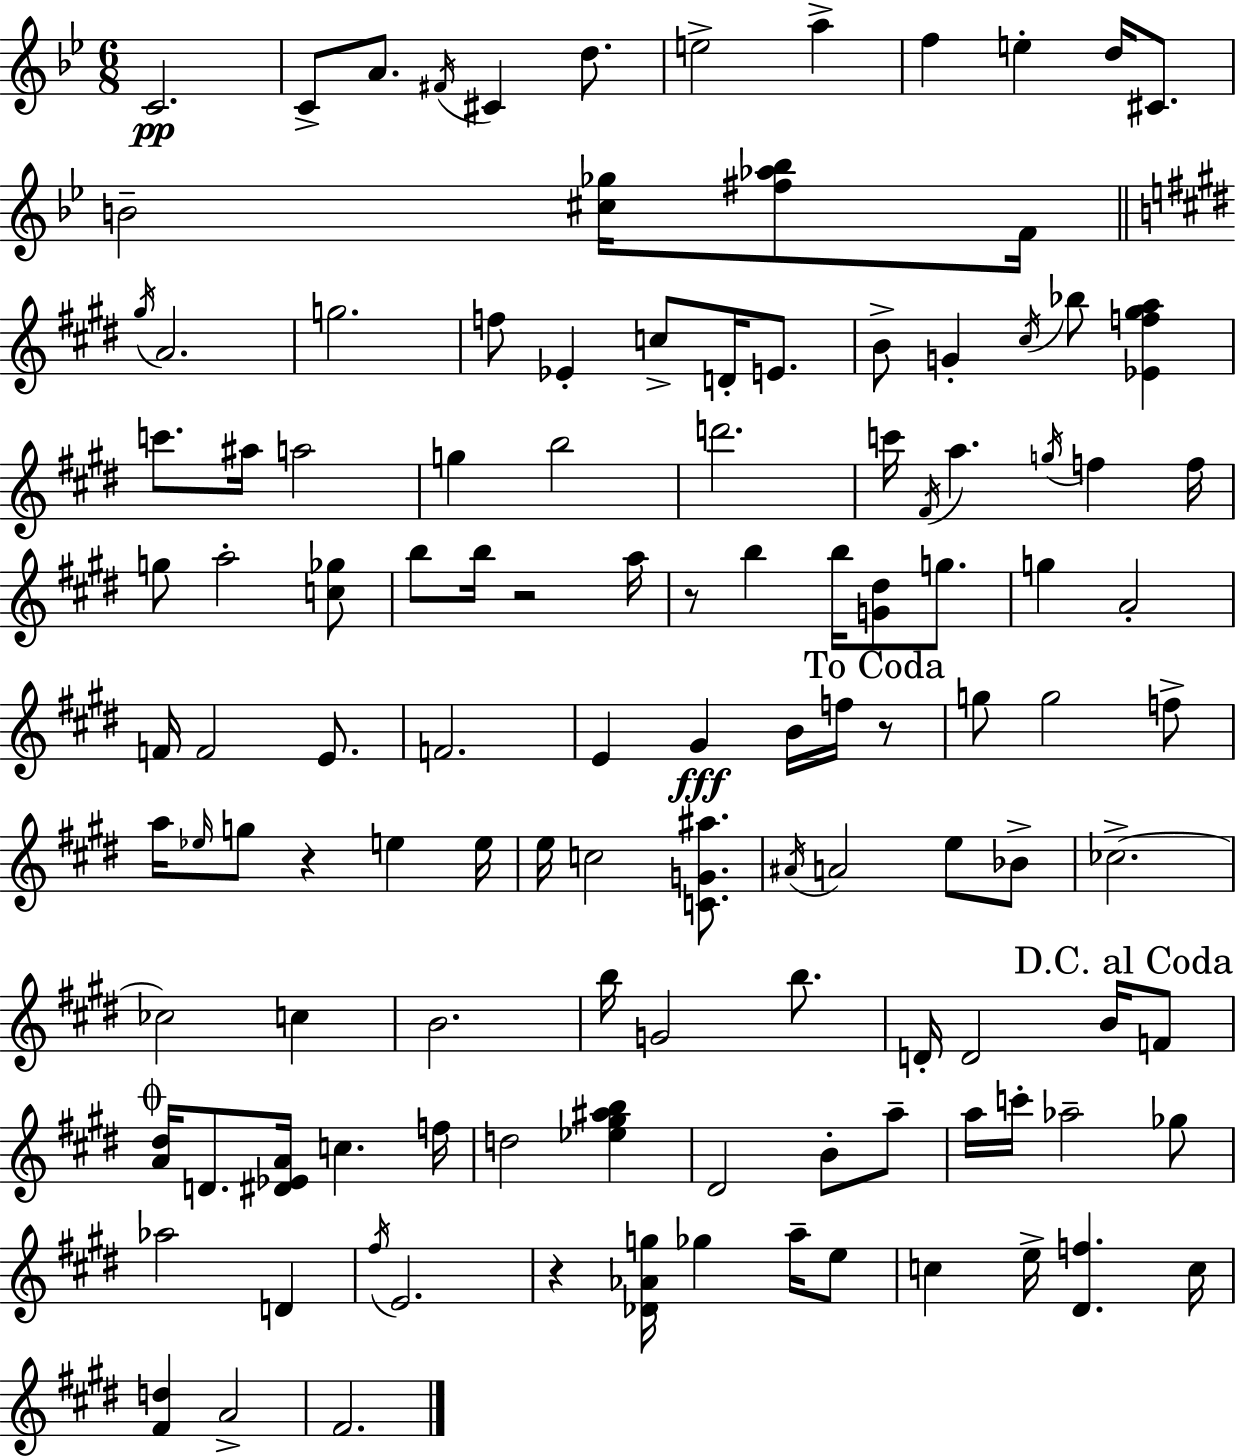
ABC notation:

X:1
T:
M:6/8
L:1/8
K:Bb
!pp!C6 | !accent!C A3/2 {/^F/2} ^C2 d3/2 | !accent!=e4 !accent!a2 | f2 .=e2 d/2 ^C3/2 |
!tenuto!=B4 [^c_g]/2 [^f_a_b] =F/2 ||
K:E
{/g/2} A6 | =g6 | =f ._E2 !accent!=c .=D/2 =E3/2 | !accent!B .=G2 {/c/2} _b [_E=f^ga]2 |
=c'3/2 ^a/2 =a4 | =g2 b4 | =d'6 | =c'/2 {/F/2} a3 {/=g/2} =f2 =f/2 |
=g .a4 [=c_g] | b b/2 z4 a/2 | z b2 b/2 [=Gd] =g3/2 | =g2 .A4 |
=F/2 =F4 E3/2 | =F6 | E2 !fff!G2 B/2 =f/2 z "^To Coda"| =g =g4 !accent!=f |
a/2 {_e/2} =g z2 =e2 =e/2 | e/2 =c4 [=C=G^a]3/2 | {/^A/2} =A4 e !accent!_B | !accent!_c6- |
_c4 =c2 | B6 | b/2 =G4 b3/2 | .=D/2 =D4 B/2 =F "^D.C. al Coda"|
!coda![Ad]/2 =D3/2 [^D_EA]/2 =c3 =f/2 | =d4 [_eg^ab]2 | D4 .B !tenuto!a | a/2 .=c'/2 !tenuto!_a4 _g |
_a4 =D2 | {/f/2} E6 | z2 [_D_A=g]/2 _g2 !tenuto!=a/2 e | =c2 !accent!e/2 [D=f]3 =c/2 |
[F=d]2 !accent!A4 | F6 |]